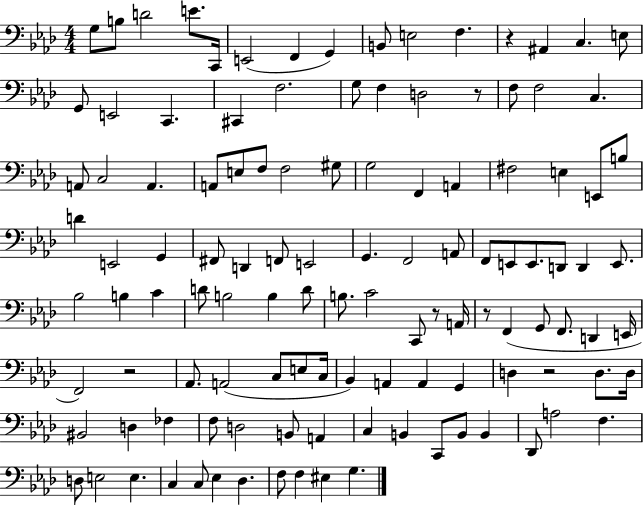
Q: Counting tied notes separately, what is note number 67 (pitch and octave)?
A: A2